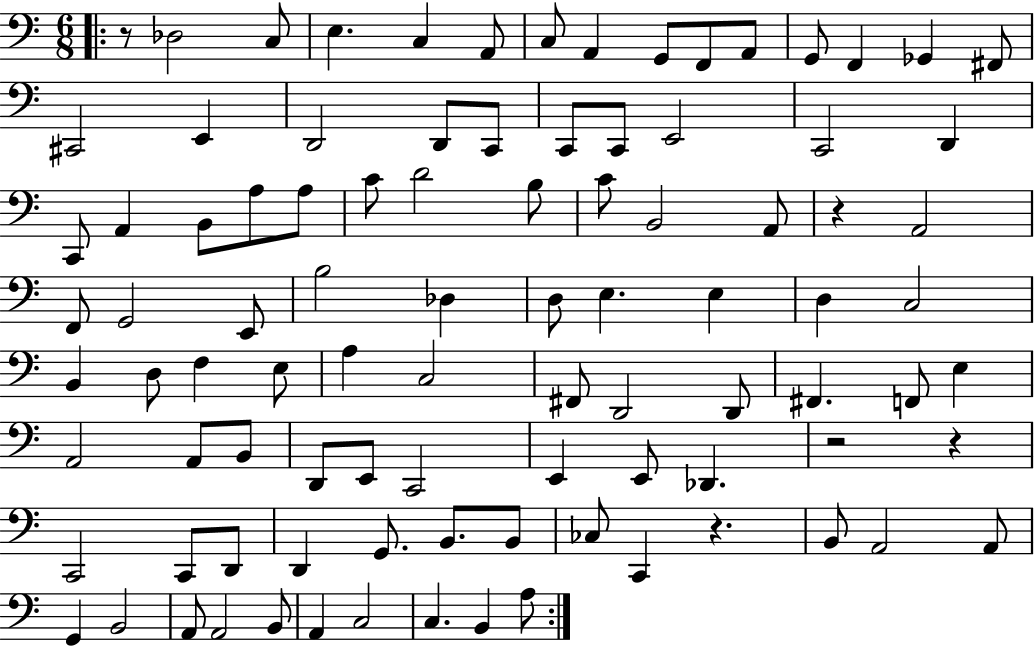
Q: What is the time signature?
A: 6/8